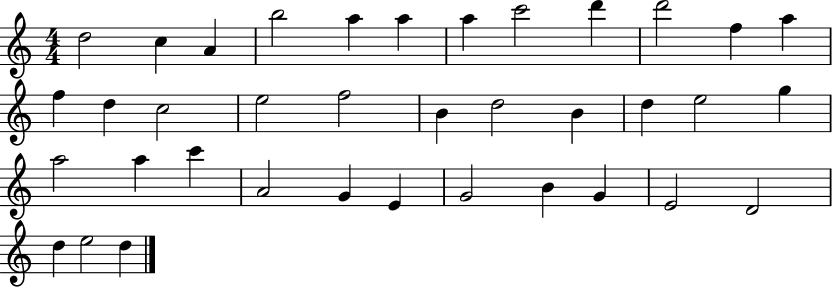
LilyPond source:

{
  \clef treble
  \numericTimeSignature
  \time 4/4
  \key c \major
  d''2 c''4 a'4 | b''2 a''4 a''4 | a''4 c'''2 d'''4 | d'''2 f''4 a''4 | \break f''4 d''4 c''2 | e''2 f''2 | b'4 d''2 b'4 | d''4 e''2 g''4 | \break a''2 a''4 c'''4 | a'2 g'4 e'4 | g'2 b'4 g'4 | e'2 d'2 | \break d''4 e''2 d''4 | \bar "|."
}